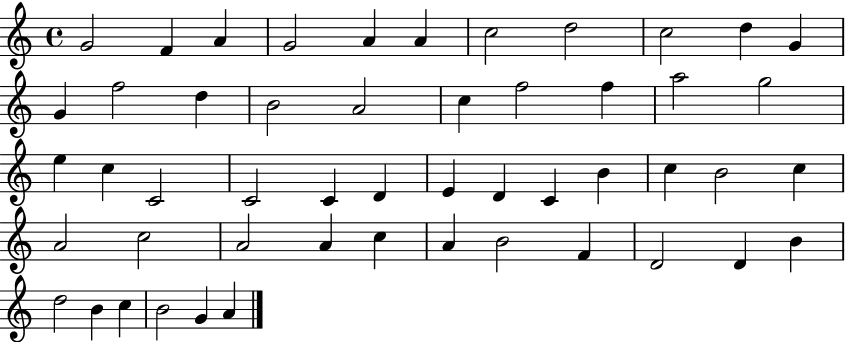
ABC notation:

X:1
T:
M:C
L:1/8
K:C
G4 F2 A2 | G4 A2 A2 | c4 d4 | c4 d2 G2 |
G2 f4 d2 | B4 A4 | c2 f4 f2 | a4 g4 |
e2 c2 C4 | C4 C2 D2 | E2 D2 C2 B2 | c2 B4 c2 |
A4 c4 | A4 A2 c2 | A2 B4 F2 | D4 D2 B2 |
d4 B2 c2 | B4 G2 A2 |]